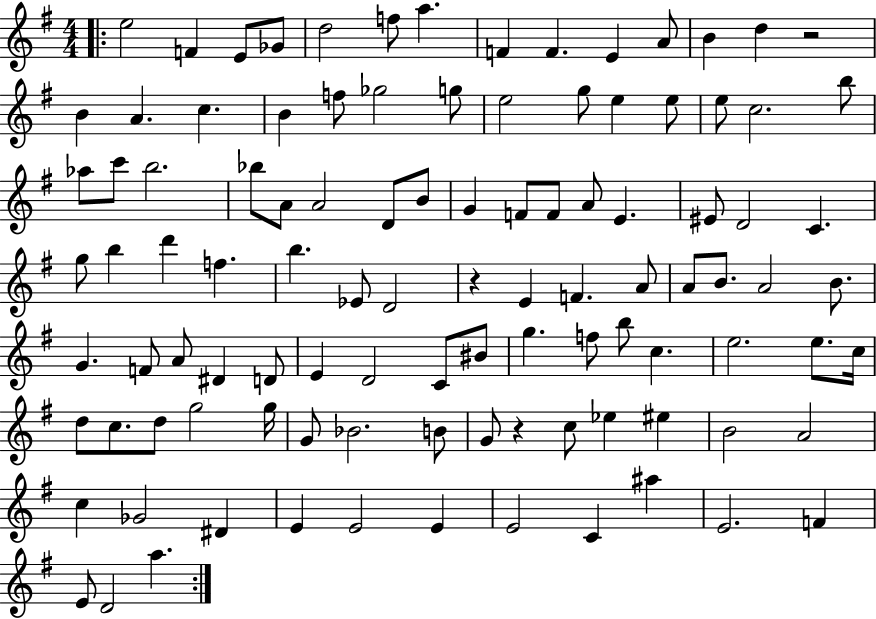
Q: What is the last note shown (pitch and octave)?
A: A5